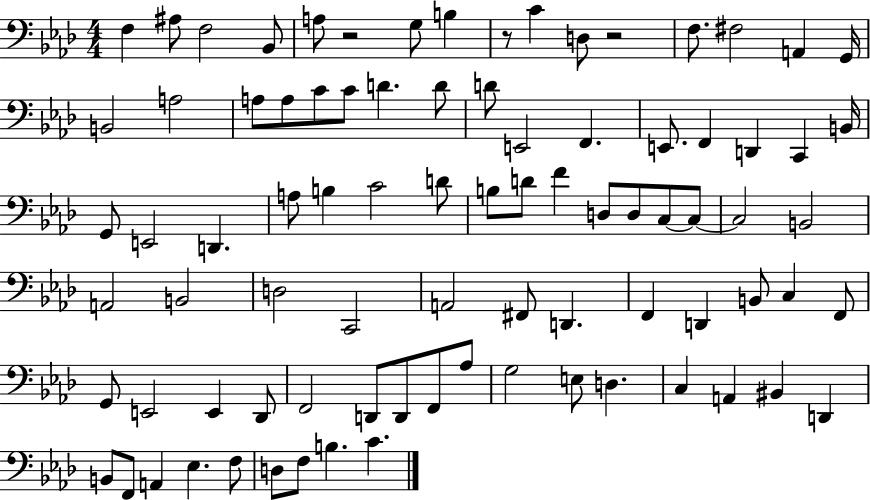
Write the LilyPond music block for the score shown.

{
  \clef bass
  \numericTimeSignature
  \time 4/4
  \key aes \major
  f4 ais8 f2 bes,8 | a8 r2 g8 b4 | r8 c'4 d8 r2 | f8. fis2 a,4 g,16 | \break b,2 a2 | a8 a8 c'8 c'8 d'4. d'8 | d'8 e,2 f,4. | e,8. f,4 d,4 c,4 b,16 | \break g,8 e,2 d,4. | a8 b4 c'2 d'8 | b8 d'8 f'4 d8 d8 c8~ c8~ | c2 b,2 | \break a,2 b,2 | d2 c,2 | a,2 fis,8 d,4. | f,4 d,4 b,8 c4 f,8 | \break g,8 e,2 e,4 des,8 | f,2 d,8 d,8 f,8 aes8 | g2 e8 d4. | c4 a,4 bis,4 d,4 | \break b,8 f,8 a,4 ees4. f8 | d8 f8 b4. c'4. | \bar "|."
}